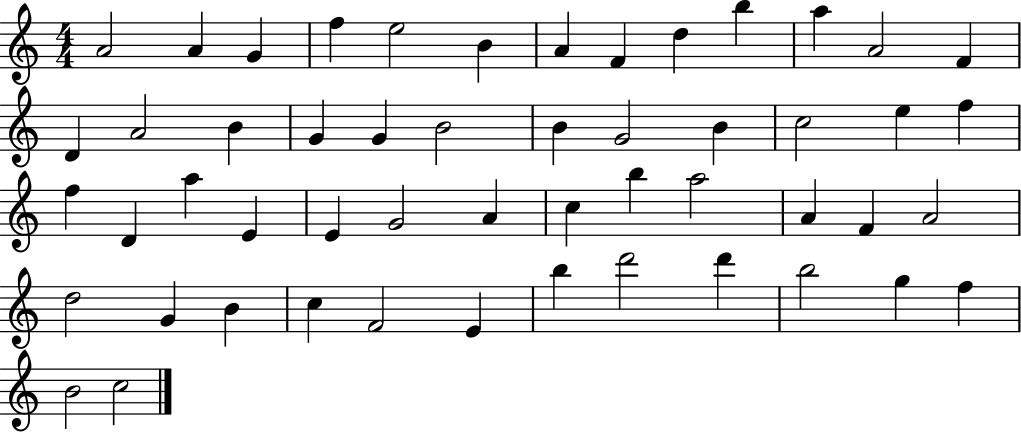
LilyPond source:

{
  \clef treble
  \numericTimeSignature
  \time 4/4
  \key c \major
  a'2 a'4 g'4 | f''4 e''2 b'4 | a'4 f'4 d''4 b''4 | a''4 a'2 f'4 | \break d'4 a'2 b'4 | g'4 g'4 b'2 | b'4 g'2 b'4 | c''2 e''4 f''4 | \break f''4 d'4 a''4 e'4 | e'4 g'2 a'4 | c''4 b''4 a''2 | a'4 f'4 a'2 | \break d''2 g'4 b'4 | c''4 f'2 e'4 | b''4 d'''2 d'''4 | b''2 g''4 f''4 | \break b'2 c''2 | \bar "|."
}